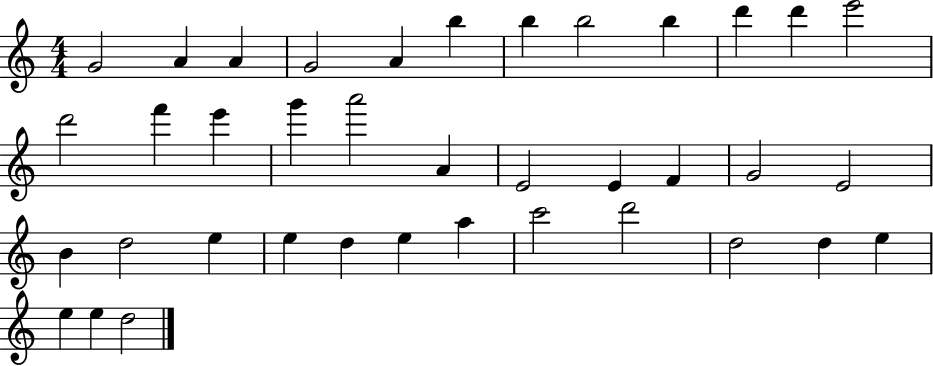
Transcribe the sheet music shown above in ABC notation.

X:1
T:
M:4/4
L:1/8
K:C
G4 A2 A2 | G4 A2 b2 | b2 b4 b2 | d'2 d'2 e'4 |
d'4 f'2 e'2 | g'2 a'4 A2 | E4 E2 F2 | G4 E4 |
B2 d4 e2 | e2 d2 e2 a2 | c'4 d'4 | d4 d2 e2 |
e2 e2 d4 |]